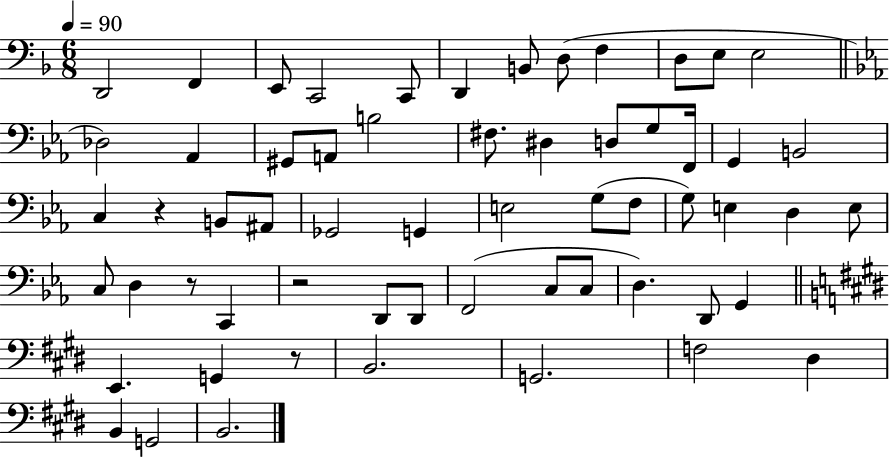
X:1
T:
M:6/8
L:1/8
Q:1/4=90
K:F clef=bass
D,,4 F,,2 | E,, C,,4 C,, | D,,2 =B,, (D, F,2 | D, E, E,4 ||
K:Eb clef=bass
_D,4) A,,2 | ^G,, =A,, =B,4 | ^F,3/2 ^D,2 =D, G, =F,,/2 | G,,2 =B,,4 |
C,2 z2 =B,, ^A,, | _G,,4 =G,,2 | =E,4 (G, F, | G,) =E,2 D,2 =E, |
C, D,2 z C,,2 | z4 D,, D,, | (F,,4 C, C, | D,3) D,, G,,2 ||
K:E clef=bass
E,,3 =G,,2 z | B,,6 | =G,,6 | =F,4 D,2 |
B,,2 =G,,4 | B,,6 |]